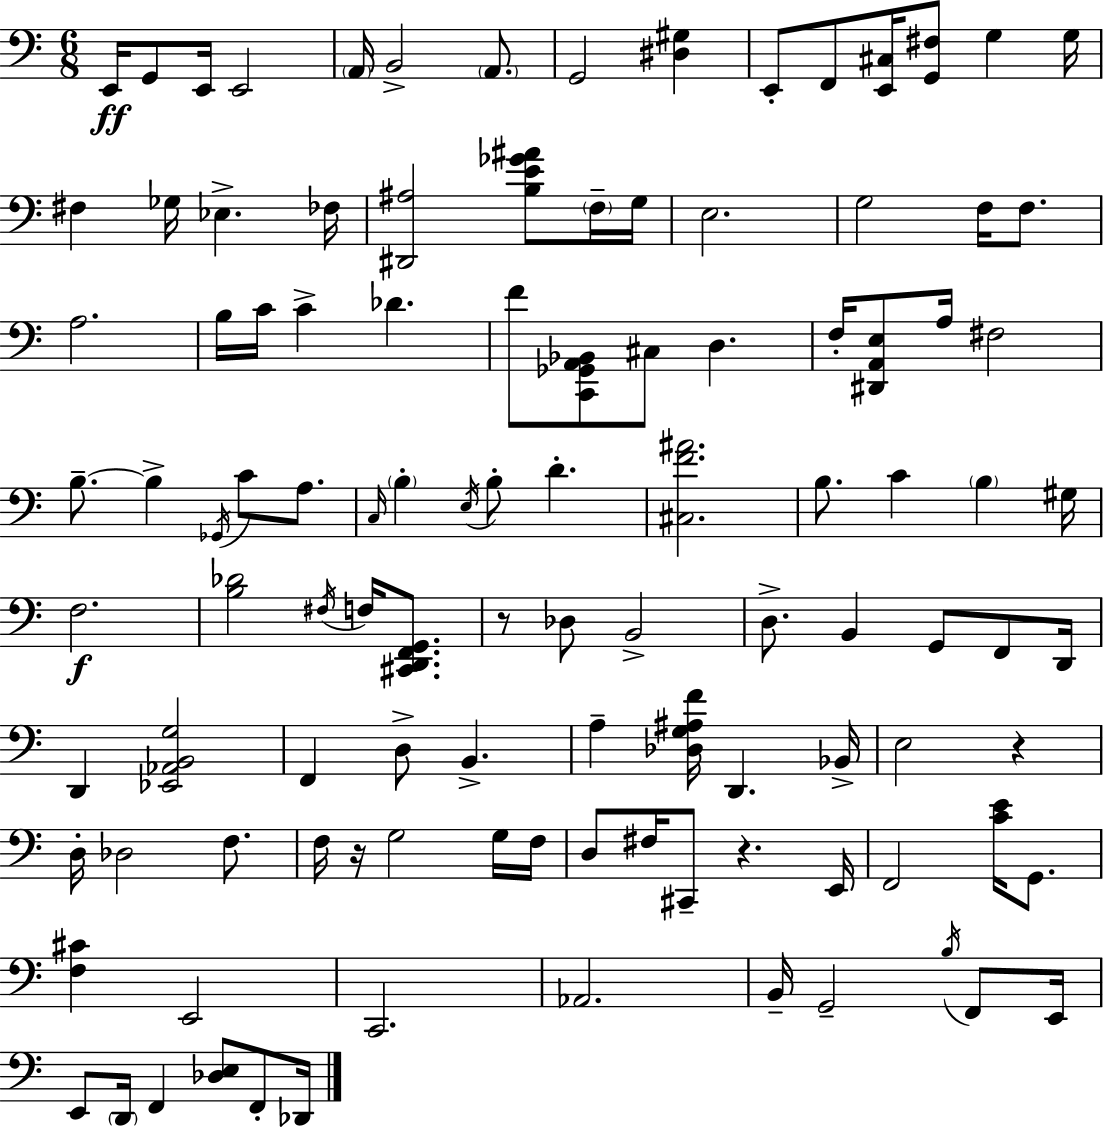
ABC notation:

X:1
T:
M:6/8
L:1/8
K:C clef=bass
!ff!E,,/2 G,, E,,/2 E,,4 | A,,/2 !accent!B,,4 A,,3/2 | G,,4 [^D,^G,]2 | .E,, F,, [E,,^C,]/2 [G,,^F,] G,2 G,/2 |
^F,2 _G,/2 !accent!_E,3 _F,/2 | [^D,,^A,]4 [B,E_G^A] !tenuto!F,/2 =G,/2 | E,6 | G,4 F,/2 F,3/2 |
A,6 | B,/2 C/2 !accent!C2 _D3 | F [C,,_G,,A,,_B,,] ^C, D,3 | .F,/2 [^D,,A,,E,] A,/2 ^F,4 |
!tenuto!B,3/2- !accent!B,2 {/_G,,/2} C A,3/2 | {C,/2} .B,2 {/E,/2} .B, .D3 | [^C,F^A]6 | B,3/2 C2 B,2 ^G,/2 |
!f!F,6 | [B,_D]4 {/^F,/2} =F,/2 [^C,,=D,,=F,,G,,]3/2 | z _D, !accent!B,,4 | !accent!D,3/2 B,,2 G,, F,, D,,/2 |
D,,2 [_E,,_A,,B,,G,]4 | F,,2 !accent!D, !accent!B,,3 | !tenuto!A,2 [_D,G,^A,F]/2 =D,,3 !accent!_B,,/2 | E,4 z2 |
.D,/2 _D,4 F,3/2 | F,/2 z/2 G,4 G,/2 F,/2 | D, ^F,/2 !tenuto!^C,, z3 E,,/2 | F,,4 [CE]/2 G,,3/2 |
[F,^C]2 E,,4 | C,,6 | _A,,6 | !tenuto!B,,/2 !tenuto!G,,4 {/B,/2} F,, E,,/2 |
E,, D,,/2 F,,2 [_D,E,] .F,, _D,,/2 |]